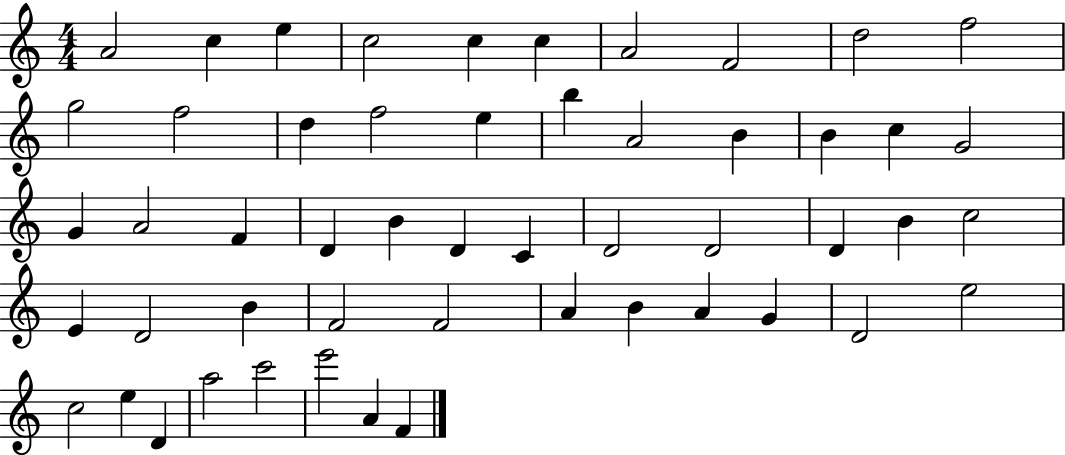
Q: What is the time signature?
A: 4/4